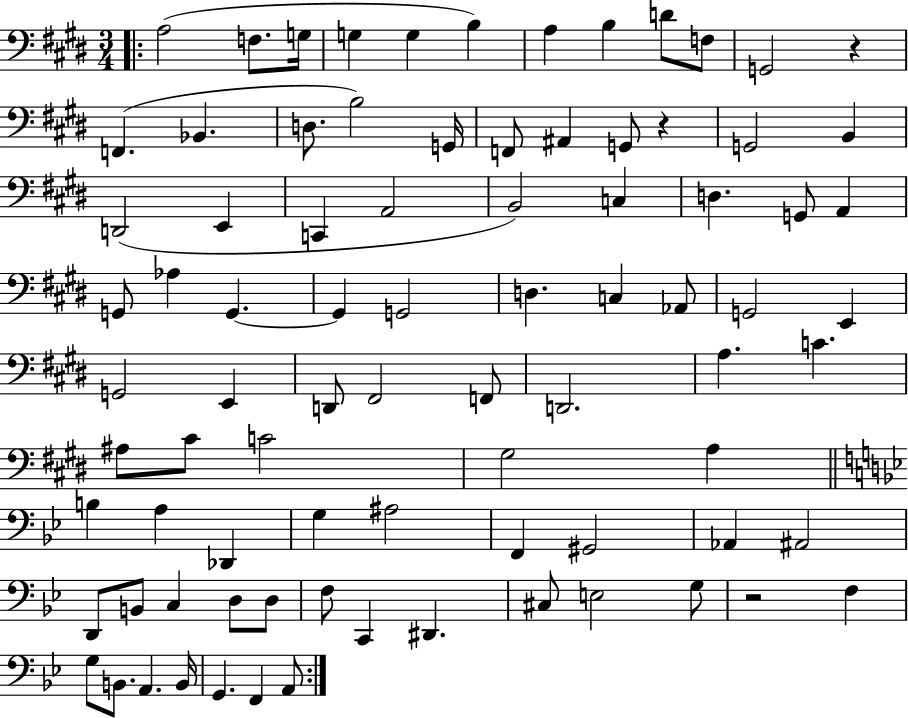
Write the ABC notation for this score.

X:1
T:
M:3/4
L:1/8
K:E clef=bass
|: (A,4 =F,3/2 =G,/2 | =G,2 =G,2 B,2) | A,2 B,2 =D =F, | =G,,4 z2 |
(=F,,3 _B,,3 | =D,3/2 B,4) =G,,/2 | =F,, ^A,,2 =G,, z2 | =G,,4 B,,2 |
(=D,,4 E,,2 | =C,,2 A,,4 | B,,4) =C,2 | =D,3 =G,, A,,2 |
=G,, _A,2 =G,,3- | =G,,2 =G,,4 | =D,3 =C,2 _A,, | =G,,4 E,,2 |
=G,,4 E,,2 | =D,, F,,4 =F,, | =D,,6 | A,3 =C3 |
^A, C =C4 | G,4 A,2 ||
K:Bb clef=bass
=B,2 A,2 _D,,2 | G,2 ^A,4 | F,,2 ^G,,4 | _A,,2 ^A,,4 |
D,, =B,, C,2 D, D, | F, C,,2 ^D,,3 | ^C, =E,4 G, | z4 F,2 |
G, =B,,3/2 A,,3 =B,,/2 | G,,3 F,,2 A,, :|